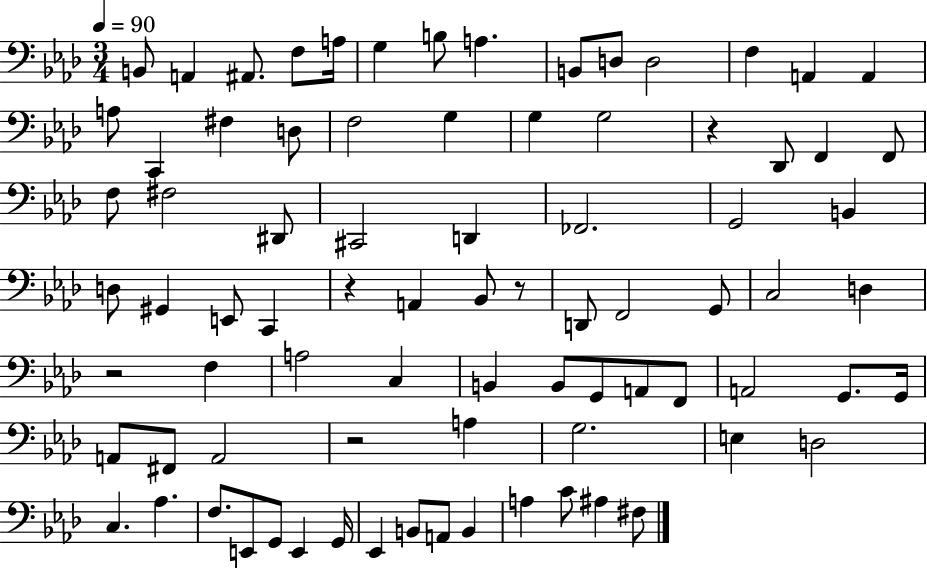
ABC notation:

X:1
T:
M:3/4
L:1/8
Q:1/4=90
K:Ab clef=bass
=B,, =A,,2 ^A,,3/2 F, =A,/2 | G,2 =B, =A,3 | =B,, =D, =D,4 | F,2 =A,,2 =A,,2 |
=A, C,,2 ^F,2 =D, | F,4 G,2 | G,2 G,4 | z2 D,, F,,2 F,, |
F, ^F,4 ^D,, | ^C,,4 =D,,2 | _F,,6 | G,,4 =B,,2 |
=D, ^G,,2 =E,, C,,2 | z2 =A,,2 B,, z | =D,, F,,4 G,, | C,4 =D,2 |
z4 F,2 | =A,4 C,2 | =B,,2 =B,, G,, =A,, F,, | =A,,4 G,,3/2 G,,/2 |
=A,, ^F,, =A,,4 | z4 =A,2 | G,6 | =E,2 =D,4 |
C,3 A,3 | F,3/2 =E,, G,, =E,,2 G,,/2 | E,,2 =B,, =A,, =B,,2 | =A,2 C ^A,2 ^F, |]